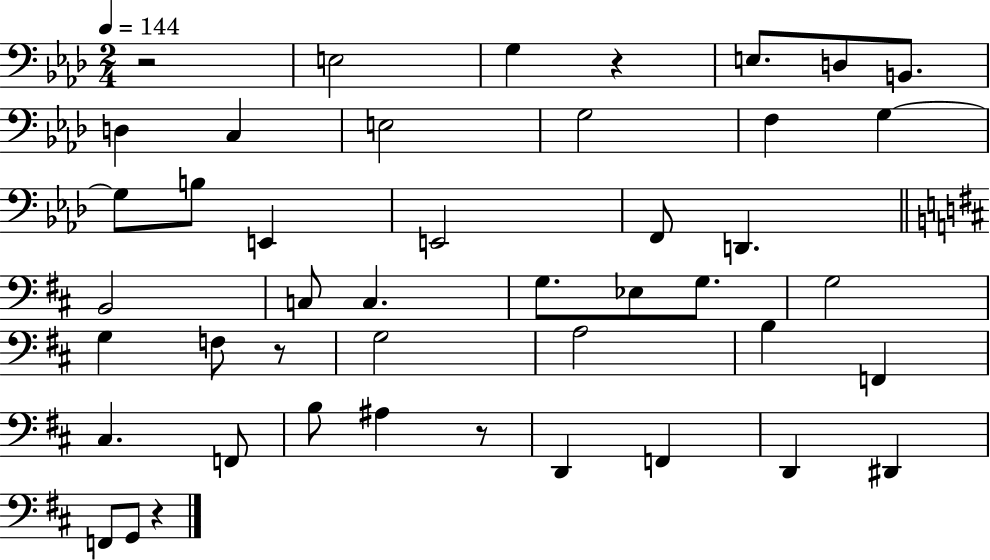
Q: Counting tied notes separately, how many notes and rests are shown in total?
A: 45